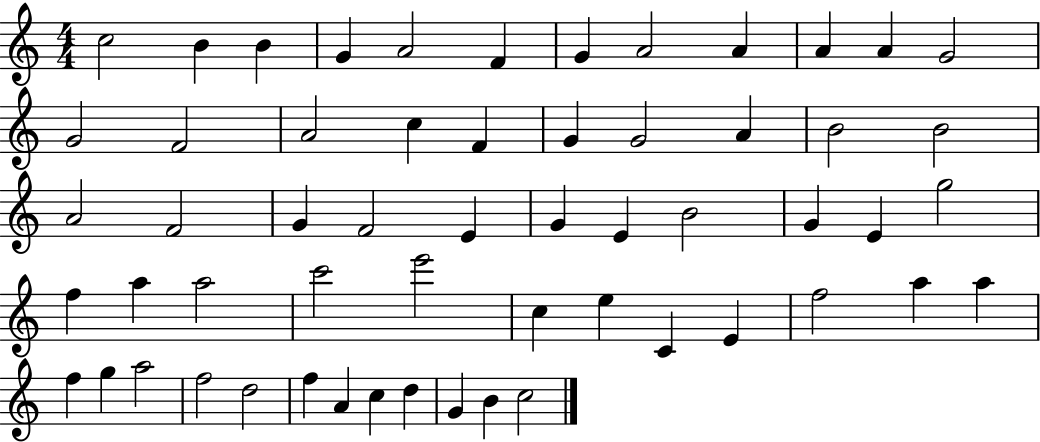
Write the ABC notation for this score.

X:1
T:
M:4/4
L:1/8
K:C
c4 B2 B2 | G2 A4 F2 | G2 A4 A2 | A2 A2 G4 |
G4 F4 | A4 c2 F2 | G2 G4 A2 | B4 B4 |
A4 F4 | G2 F4 E2 | G2 E2 B4 | G2 E2 g4 |
f2 a2 a4 | c'4 e'4 | c2 e2 C2 E2 | f4 a2 a2 |
f2 g2 a4 | f4 d4 | f2 A2 c2 d2 | G2 B2 c4 |]